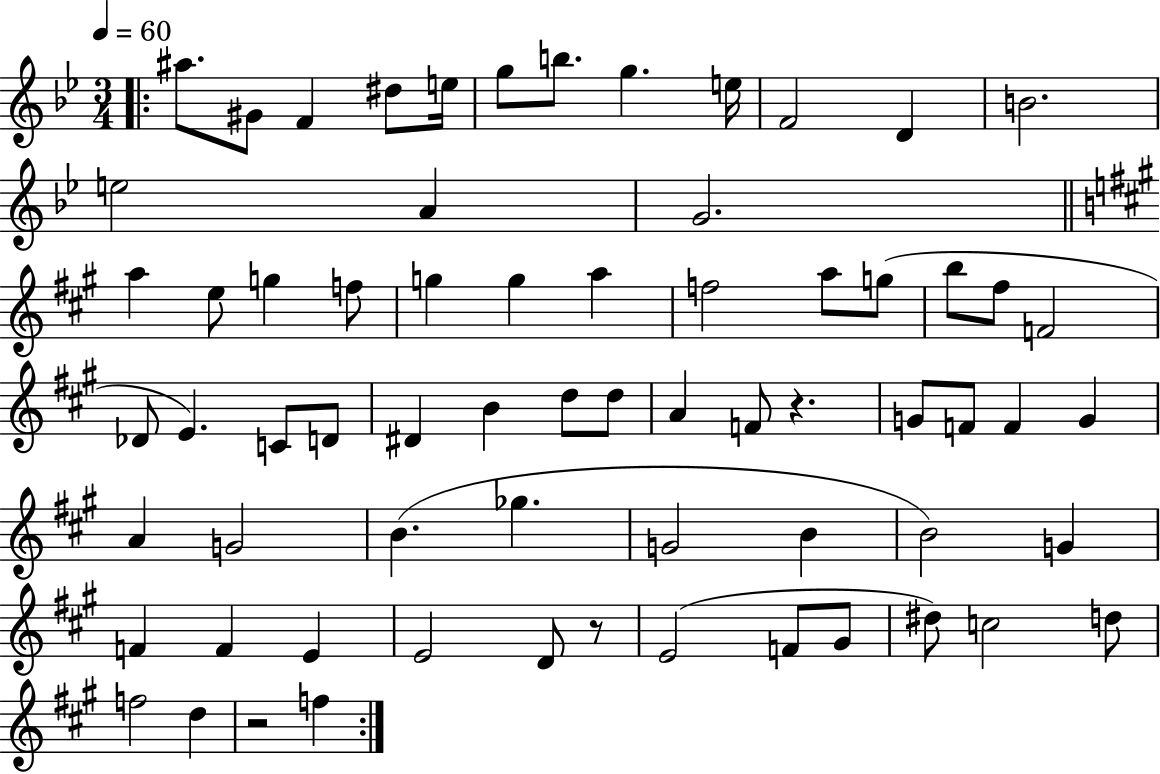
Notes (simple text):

A#5/e. G#4/e F4/q D#5/e E5/s G5/e B5/e. G5/q. E5/s F4/h D4/q B4/h. E5/h A4/q G4/h. A5/q E5/e G5/q F5/e G5/q G5/q A5/q F5/h A5/e G5/e B5/e F#5/e F4/h Db4/e E4/q. C4/e D4/e D#4/q B4/q D5/e D5/e A4/q F4/e R/q. G4/e F4/e F4/q G4/q A4/q G4/h B4/q. Gb5/q. G4/h B4/q B4/h G4/q F4/q F4/q E4/q E4/h D4/e R/e E4/h F4/e G#4/e D#5/e C5/h D5/e F5/h D5/q R/h F5/q